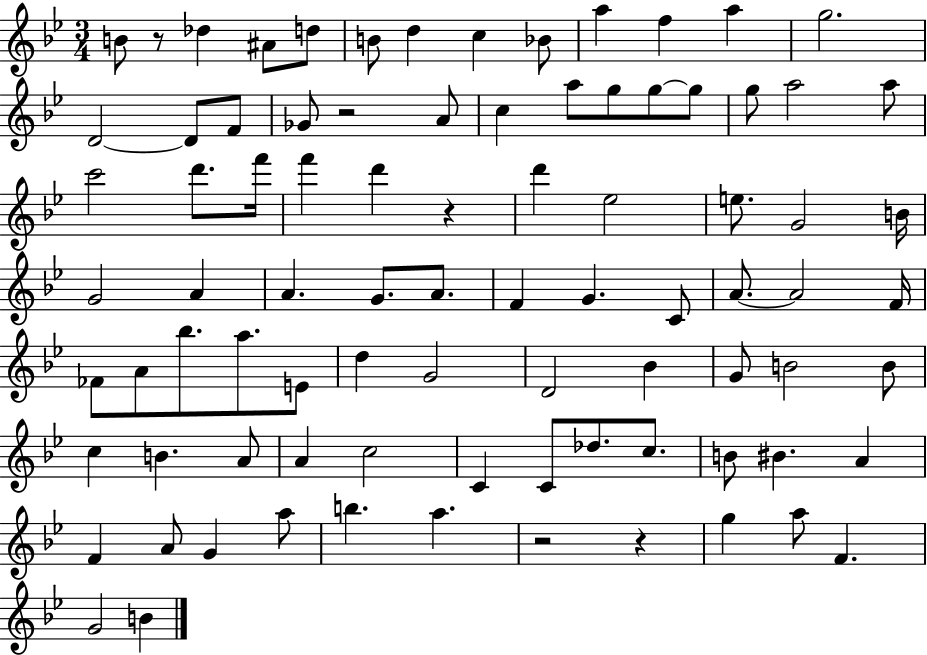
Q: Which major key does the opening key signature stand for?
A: Bb major